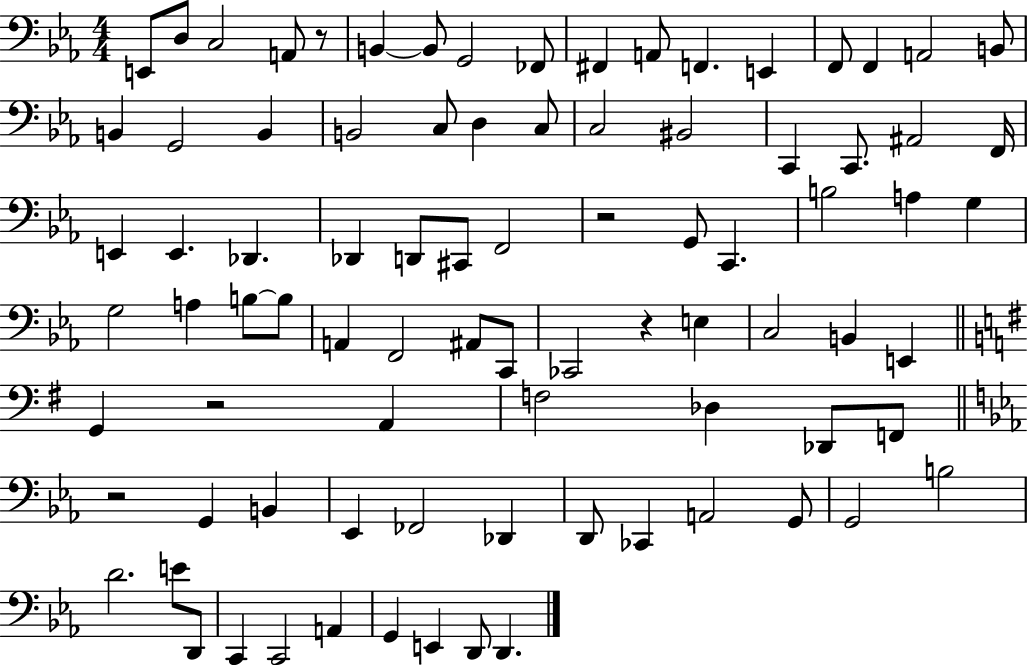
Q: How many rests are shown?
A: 5